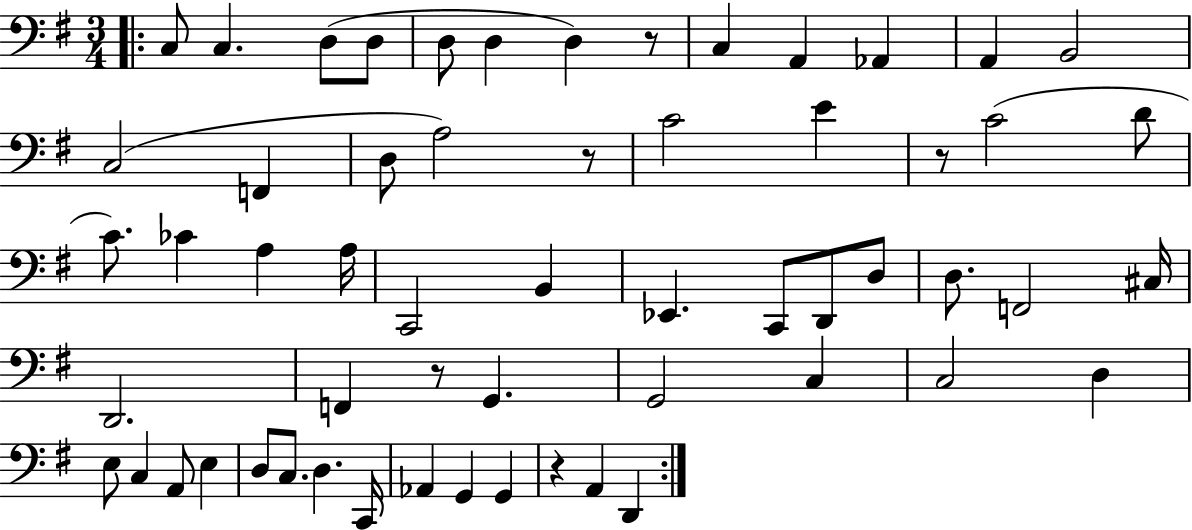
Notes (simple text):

C3/e C3/q. D3/e D3/e D3/e D3/q D3/q R/e C3/q A2/q Ab2/q A2/q B2/h C3/h F2/q D3/e A3/h R/e C4/h E4/q R/e C4/h D4/e C4/e. Cb4/q A3/q A3/s C2/h B2/q Eb2/q. C2/e D2/e D3/e D3/e. F2/h C#3/s D2/h. F2/q R/e G2/q. G2/h C3/q C3/h D3/q E3/e C3/q A2/e E3/q D3/e C3/e. D3/q. C2/s Ab2/q G2/q G2/q R/q A2/q D2/q